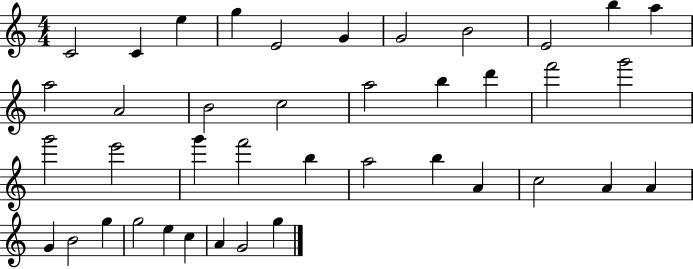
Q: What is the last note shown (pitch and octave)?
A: G5